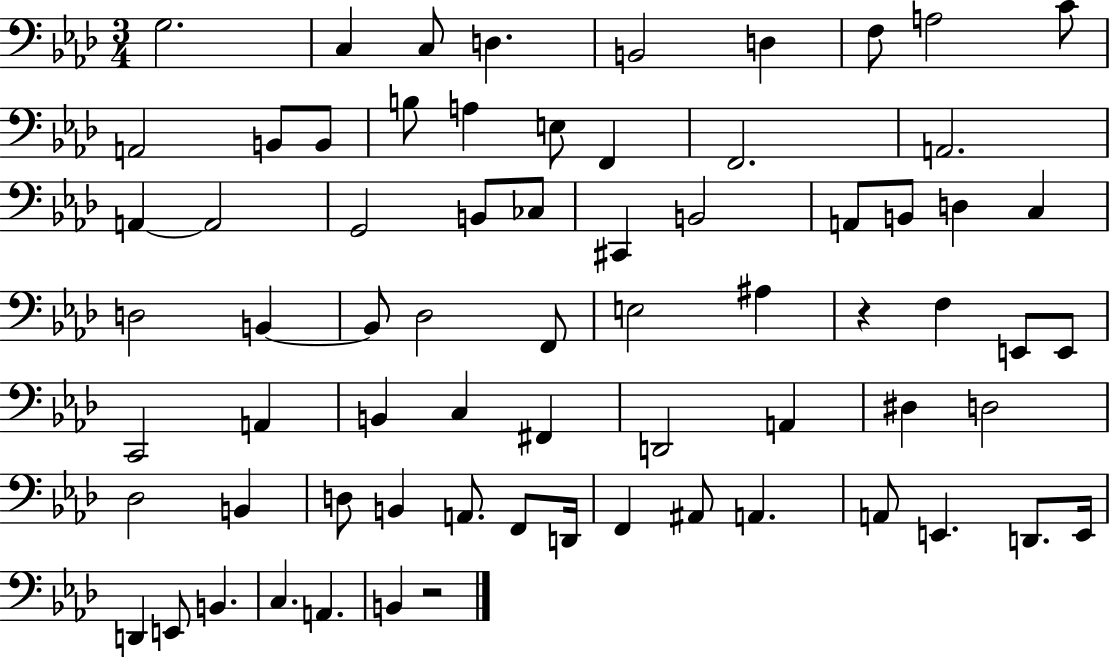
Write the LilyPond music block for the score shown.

{
  \clef bass
  \numericTimeSignature
  \time 3/4
  \key aes \major
  g2. | c4 c8 d4. | b,2 d4 | f8 a2 c'8 | \break a,2 b,8 b,8 | b8 a4 e8 f,4 | f,2. | a,2. | \break a,4~ a,2 | g,2 b,8 ces8 | cis,4 b,2 | a,8 b,8 d4 c4 | \break d2 b,4~ | b,8 des2 f,8 | e2 ais4 | r4 f4 e,8 e,8 | \break c,2 a,4 | b,4 c4 fis,4 | d,2 a,4 | dis4 d2 | \break des2 b,4 | d8 b,4 a,8. f,8 d,16 | f,4 ais,8 a,4. | a,8 e,4. d,8. e,16 | \break d,4 e,8 b,4. | c4. a,4. | b,4 r2 | \bar "|."
}